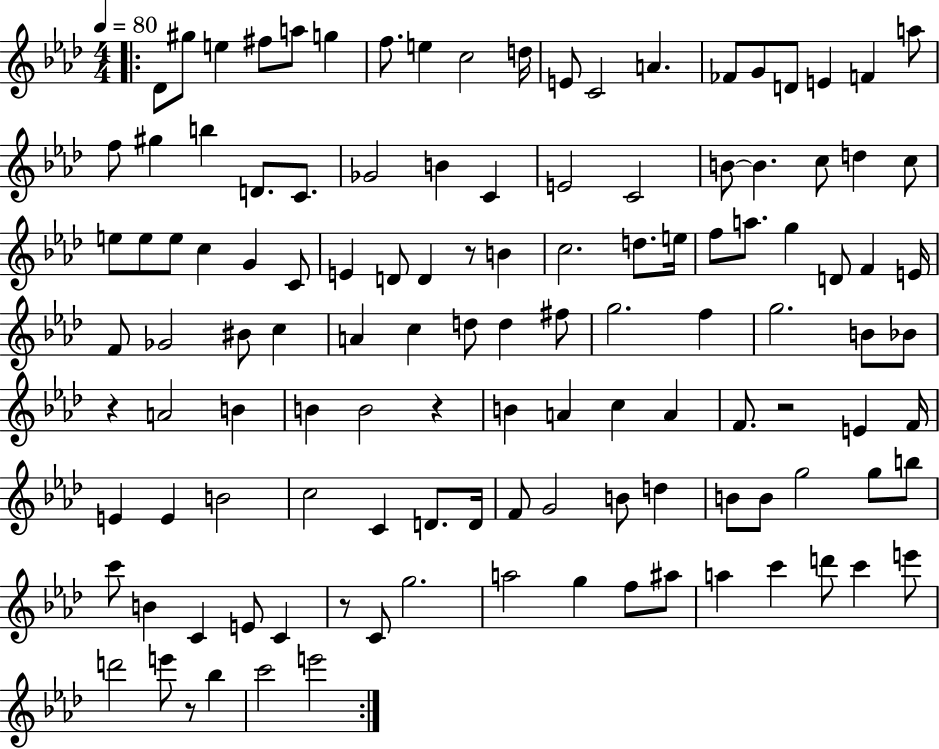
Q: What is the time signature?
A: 4/4